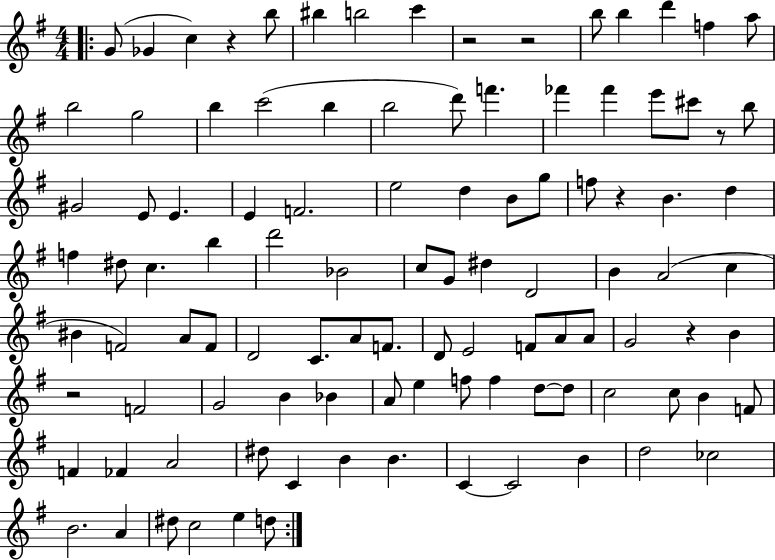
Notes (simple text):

G4/e Gb4/q C5/q R/q B5/e B#5/q B5/h C6/q R/h R/h B5/e B5/q D6/q F5/q A5/e B5/h G5/h B5/q C6/h B5/q B5/h D6/e F6/q. Fb6/q Fb6/q E6/e C#6/e R/e B5/e G#4/h E4/e E4/q. E4/q F4/h. E5/h D5/q B4/e G5/e F5/e R/q B4/q. D5/q F5/q D#5/e C5/q. B5/q D6/h Bb4/h C5/e G4/e D#5/q D4/h B4/q A4/h C5/q B#4/q F4/h A4/e F4/e D4/h C4/e. A4/e F4/e. D4/e E4/h F4/e A4/e A4/e G4/h R/q B4/q R/h F4/h G4/h B4/q Bb4/q A4/e E5/q F5/e F5/q D5/e D5/e C5/h C5/e B4/q F4/e F4/q Fb4/q A4/h D#5/e C4/q B4/q B4/q. C4/q C4/h B4/q D5/h Cb5/h B4/h. A4/q D#5/e C5/h E5/q D5/e